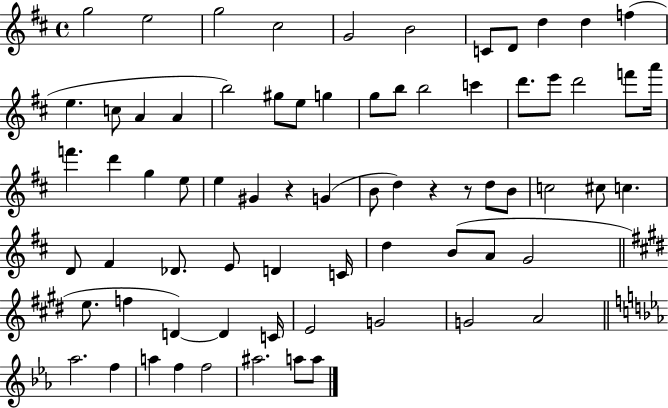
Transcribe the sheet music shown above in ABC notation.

X:1
T:
M:C
L:1/8
K:D
g4 e4 | g4 c4 | G4 B4 | =C D d2 d2 (=f2 |
e3 =c A2 A2 | b4) ^g e =g2 | g b b4 =c'2 | d'3/2 e' d'4 =f' a'/2 |
=f'3 d'2 g2 e | e2 ^G2 z2 (=G2 | B d2) z2 z d B | =c4 ^c =c3 |
D F2 _D3/2 E =D2 =C/2 | d2 (B A G4 ||
K:E
e3/2 =f2 =D2-) =D2 =C/2 | E4 =G4 | =G4 A4 ||
K:Eb
a6 f2 | =a2 f2 f4 | ^a6 =a =a |]